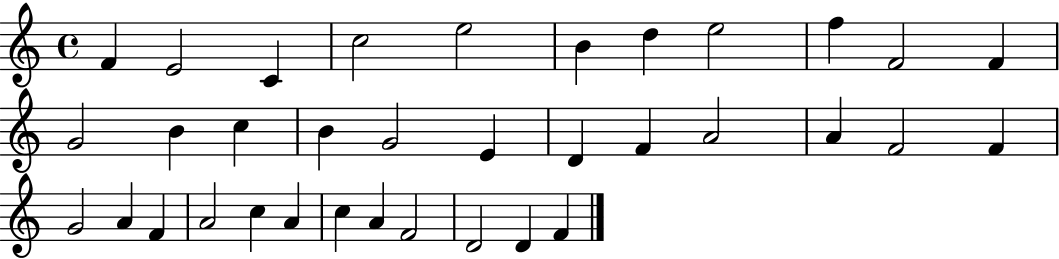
{
  \clef treble
  \time 4/4
  \defaultTimeSignature
  \key c \major
  f'4 e'2 c'4 | c''2 e''2 | b'4 d''4 e''2 | f''4 f'2 f'4 | \break g'2 b'4 c''4 | b'4 g'2 e'4 | d'4 f'4 a'2 | a'4 f'2 f'4 | \break g'2 a'4 f'4 | a'2 c''4 a'4 | c''4 a'4 f'2 | d'2 d'4 f'4 | \break \bar "|."
}